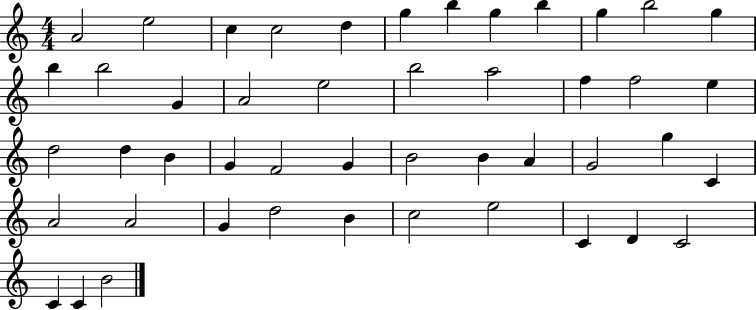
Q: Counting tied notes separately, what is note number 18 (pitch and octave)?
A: B5